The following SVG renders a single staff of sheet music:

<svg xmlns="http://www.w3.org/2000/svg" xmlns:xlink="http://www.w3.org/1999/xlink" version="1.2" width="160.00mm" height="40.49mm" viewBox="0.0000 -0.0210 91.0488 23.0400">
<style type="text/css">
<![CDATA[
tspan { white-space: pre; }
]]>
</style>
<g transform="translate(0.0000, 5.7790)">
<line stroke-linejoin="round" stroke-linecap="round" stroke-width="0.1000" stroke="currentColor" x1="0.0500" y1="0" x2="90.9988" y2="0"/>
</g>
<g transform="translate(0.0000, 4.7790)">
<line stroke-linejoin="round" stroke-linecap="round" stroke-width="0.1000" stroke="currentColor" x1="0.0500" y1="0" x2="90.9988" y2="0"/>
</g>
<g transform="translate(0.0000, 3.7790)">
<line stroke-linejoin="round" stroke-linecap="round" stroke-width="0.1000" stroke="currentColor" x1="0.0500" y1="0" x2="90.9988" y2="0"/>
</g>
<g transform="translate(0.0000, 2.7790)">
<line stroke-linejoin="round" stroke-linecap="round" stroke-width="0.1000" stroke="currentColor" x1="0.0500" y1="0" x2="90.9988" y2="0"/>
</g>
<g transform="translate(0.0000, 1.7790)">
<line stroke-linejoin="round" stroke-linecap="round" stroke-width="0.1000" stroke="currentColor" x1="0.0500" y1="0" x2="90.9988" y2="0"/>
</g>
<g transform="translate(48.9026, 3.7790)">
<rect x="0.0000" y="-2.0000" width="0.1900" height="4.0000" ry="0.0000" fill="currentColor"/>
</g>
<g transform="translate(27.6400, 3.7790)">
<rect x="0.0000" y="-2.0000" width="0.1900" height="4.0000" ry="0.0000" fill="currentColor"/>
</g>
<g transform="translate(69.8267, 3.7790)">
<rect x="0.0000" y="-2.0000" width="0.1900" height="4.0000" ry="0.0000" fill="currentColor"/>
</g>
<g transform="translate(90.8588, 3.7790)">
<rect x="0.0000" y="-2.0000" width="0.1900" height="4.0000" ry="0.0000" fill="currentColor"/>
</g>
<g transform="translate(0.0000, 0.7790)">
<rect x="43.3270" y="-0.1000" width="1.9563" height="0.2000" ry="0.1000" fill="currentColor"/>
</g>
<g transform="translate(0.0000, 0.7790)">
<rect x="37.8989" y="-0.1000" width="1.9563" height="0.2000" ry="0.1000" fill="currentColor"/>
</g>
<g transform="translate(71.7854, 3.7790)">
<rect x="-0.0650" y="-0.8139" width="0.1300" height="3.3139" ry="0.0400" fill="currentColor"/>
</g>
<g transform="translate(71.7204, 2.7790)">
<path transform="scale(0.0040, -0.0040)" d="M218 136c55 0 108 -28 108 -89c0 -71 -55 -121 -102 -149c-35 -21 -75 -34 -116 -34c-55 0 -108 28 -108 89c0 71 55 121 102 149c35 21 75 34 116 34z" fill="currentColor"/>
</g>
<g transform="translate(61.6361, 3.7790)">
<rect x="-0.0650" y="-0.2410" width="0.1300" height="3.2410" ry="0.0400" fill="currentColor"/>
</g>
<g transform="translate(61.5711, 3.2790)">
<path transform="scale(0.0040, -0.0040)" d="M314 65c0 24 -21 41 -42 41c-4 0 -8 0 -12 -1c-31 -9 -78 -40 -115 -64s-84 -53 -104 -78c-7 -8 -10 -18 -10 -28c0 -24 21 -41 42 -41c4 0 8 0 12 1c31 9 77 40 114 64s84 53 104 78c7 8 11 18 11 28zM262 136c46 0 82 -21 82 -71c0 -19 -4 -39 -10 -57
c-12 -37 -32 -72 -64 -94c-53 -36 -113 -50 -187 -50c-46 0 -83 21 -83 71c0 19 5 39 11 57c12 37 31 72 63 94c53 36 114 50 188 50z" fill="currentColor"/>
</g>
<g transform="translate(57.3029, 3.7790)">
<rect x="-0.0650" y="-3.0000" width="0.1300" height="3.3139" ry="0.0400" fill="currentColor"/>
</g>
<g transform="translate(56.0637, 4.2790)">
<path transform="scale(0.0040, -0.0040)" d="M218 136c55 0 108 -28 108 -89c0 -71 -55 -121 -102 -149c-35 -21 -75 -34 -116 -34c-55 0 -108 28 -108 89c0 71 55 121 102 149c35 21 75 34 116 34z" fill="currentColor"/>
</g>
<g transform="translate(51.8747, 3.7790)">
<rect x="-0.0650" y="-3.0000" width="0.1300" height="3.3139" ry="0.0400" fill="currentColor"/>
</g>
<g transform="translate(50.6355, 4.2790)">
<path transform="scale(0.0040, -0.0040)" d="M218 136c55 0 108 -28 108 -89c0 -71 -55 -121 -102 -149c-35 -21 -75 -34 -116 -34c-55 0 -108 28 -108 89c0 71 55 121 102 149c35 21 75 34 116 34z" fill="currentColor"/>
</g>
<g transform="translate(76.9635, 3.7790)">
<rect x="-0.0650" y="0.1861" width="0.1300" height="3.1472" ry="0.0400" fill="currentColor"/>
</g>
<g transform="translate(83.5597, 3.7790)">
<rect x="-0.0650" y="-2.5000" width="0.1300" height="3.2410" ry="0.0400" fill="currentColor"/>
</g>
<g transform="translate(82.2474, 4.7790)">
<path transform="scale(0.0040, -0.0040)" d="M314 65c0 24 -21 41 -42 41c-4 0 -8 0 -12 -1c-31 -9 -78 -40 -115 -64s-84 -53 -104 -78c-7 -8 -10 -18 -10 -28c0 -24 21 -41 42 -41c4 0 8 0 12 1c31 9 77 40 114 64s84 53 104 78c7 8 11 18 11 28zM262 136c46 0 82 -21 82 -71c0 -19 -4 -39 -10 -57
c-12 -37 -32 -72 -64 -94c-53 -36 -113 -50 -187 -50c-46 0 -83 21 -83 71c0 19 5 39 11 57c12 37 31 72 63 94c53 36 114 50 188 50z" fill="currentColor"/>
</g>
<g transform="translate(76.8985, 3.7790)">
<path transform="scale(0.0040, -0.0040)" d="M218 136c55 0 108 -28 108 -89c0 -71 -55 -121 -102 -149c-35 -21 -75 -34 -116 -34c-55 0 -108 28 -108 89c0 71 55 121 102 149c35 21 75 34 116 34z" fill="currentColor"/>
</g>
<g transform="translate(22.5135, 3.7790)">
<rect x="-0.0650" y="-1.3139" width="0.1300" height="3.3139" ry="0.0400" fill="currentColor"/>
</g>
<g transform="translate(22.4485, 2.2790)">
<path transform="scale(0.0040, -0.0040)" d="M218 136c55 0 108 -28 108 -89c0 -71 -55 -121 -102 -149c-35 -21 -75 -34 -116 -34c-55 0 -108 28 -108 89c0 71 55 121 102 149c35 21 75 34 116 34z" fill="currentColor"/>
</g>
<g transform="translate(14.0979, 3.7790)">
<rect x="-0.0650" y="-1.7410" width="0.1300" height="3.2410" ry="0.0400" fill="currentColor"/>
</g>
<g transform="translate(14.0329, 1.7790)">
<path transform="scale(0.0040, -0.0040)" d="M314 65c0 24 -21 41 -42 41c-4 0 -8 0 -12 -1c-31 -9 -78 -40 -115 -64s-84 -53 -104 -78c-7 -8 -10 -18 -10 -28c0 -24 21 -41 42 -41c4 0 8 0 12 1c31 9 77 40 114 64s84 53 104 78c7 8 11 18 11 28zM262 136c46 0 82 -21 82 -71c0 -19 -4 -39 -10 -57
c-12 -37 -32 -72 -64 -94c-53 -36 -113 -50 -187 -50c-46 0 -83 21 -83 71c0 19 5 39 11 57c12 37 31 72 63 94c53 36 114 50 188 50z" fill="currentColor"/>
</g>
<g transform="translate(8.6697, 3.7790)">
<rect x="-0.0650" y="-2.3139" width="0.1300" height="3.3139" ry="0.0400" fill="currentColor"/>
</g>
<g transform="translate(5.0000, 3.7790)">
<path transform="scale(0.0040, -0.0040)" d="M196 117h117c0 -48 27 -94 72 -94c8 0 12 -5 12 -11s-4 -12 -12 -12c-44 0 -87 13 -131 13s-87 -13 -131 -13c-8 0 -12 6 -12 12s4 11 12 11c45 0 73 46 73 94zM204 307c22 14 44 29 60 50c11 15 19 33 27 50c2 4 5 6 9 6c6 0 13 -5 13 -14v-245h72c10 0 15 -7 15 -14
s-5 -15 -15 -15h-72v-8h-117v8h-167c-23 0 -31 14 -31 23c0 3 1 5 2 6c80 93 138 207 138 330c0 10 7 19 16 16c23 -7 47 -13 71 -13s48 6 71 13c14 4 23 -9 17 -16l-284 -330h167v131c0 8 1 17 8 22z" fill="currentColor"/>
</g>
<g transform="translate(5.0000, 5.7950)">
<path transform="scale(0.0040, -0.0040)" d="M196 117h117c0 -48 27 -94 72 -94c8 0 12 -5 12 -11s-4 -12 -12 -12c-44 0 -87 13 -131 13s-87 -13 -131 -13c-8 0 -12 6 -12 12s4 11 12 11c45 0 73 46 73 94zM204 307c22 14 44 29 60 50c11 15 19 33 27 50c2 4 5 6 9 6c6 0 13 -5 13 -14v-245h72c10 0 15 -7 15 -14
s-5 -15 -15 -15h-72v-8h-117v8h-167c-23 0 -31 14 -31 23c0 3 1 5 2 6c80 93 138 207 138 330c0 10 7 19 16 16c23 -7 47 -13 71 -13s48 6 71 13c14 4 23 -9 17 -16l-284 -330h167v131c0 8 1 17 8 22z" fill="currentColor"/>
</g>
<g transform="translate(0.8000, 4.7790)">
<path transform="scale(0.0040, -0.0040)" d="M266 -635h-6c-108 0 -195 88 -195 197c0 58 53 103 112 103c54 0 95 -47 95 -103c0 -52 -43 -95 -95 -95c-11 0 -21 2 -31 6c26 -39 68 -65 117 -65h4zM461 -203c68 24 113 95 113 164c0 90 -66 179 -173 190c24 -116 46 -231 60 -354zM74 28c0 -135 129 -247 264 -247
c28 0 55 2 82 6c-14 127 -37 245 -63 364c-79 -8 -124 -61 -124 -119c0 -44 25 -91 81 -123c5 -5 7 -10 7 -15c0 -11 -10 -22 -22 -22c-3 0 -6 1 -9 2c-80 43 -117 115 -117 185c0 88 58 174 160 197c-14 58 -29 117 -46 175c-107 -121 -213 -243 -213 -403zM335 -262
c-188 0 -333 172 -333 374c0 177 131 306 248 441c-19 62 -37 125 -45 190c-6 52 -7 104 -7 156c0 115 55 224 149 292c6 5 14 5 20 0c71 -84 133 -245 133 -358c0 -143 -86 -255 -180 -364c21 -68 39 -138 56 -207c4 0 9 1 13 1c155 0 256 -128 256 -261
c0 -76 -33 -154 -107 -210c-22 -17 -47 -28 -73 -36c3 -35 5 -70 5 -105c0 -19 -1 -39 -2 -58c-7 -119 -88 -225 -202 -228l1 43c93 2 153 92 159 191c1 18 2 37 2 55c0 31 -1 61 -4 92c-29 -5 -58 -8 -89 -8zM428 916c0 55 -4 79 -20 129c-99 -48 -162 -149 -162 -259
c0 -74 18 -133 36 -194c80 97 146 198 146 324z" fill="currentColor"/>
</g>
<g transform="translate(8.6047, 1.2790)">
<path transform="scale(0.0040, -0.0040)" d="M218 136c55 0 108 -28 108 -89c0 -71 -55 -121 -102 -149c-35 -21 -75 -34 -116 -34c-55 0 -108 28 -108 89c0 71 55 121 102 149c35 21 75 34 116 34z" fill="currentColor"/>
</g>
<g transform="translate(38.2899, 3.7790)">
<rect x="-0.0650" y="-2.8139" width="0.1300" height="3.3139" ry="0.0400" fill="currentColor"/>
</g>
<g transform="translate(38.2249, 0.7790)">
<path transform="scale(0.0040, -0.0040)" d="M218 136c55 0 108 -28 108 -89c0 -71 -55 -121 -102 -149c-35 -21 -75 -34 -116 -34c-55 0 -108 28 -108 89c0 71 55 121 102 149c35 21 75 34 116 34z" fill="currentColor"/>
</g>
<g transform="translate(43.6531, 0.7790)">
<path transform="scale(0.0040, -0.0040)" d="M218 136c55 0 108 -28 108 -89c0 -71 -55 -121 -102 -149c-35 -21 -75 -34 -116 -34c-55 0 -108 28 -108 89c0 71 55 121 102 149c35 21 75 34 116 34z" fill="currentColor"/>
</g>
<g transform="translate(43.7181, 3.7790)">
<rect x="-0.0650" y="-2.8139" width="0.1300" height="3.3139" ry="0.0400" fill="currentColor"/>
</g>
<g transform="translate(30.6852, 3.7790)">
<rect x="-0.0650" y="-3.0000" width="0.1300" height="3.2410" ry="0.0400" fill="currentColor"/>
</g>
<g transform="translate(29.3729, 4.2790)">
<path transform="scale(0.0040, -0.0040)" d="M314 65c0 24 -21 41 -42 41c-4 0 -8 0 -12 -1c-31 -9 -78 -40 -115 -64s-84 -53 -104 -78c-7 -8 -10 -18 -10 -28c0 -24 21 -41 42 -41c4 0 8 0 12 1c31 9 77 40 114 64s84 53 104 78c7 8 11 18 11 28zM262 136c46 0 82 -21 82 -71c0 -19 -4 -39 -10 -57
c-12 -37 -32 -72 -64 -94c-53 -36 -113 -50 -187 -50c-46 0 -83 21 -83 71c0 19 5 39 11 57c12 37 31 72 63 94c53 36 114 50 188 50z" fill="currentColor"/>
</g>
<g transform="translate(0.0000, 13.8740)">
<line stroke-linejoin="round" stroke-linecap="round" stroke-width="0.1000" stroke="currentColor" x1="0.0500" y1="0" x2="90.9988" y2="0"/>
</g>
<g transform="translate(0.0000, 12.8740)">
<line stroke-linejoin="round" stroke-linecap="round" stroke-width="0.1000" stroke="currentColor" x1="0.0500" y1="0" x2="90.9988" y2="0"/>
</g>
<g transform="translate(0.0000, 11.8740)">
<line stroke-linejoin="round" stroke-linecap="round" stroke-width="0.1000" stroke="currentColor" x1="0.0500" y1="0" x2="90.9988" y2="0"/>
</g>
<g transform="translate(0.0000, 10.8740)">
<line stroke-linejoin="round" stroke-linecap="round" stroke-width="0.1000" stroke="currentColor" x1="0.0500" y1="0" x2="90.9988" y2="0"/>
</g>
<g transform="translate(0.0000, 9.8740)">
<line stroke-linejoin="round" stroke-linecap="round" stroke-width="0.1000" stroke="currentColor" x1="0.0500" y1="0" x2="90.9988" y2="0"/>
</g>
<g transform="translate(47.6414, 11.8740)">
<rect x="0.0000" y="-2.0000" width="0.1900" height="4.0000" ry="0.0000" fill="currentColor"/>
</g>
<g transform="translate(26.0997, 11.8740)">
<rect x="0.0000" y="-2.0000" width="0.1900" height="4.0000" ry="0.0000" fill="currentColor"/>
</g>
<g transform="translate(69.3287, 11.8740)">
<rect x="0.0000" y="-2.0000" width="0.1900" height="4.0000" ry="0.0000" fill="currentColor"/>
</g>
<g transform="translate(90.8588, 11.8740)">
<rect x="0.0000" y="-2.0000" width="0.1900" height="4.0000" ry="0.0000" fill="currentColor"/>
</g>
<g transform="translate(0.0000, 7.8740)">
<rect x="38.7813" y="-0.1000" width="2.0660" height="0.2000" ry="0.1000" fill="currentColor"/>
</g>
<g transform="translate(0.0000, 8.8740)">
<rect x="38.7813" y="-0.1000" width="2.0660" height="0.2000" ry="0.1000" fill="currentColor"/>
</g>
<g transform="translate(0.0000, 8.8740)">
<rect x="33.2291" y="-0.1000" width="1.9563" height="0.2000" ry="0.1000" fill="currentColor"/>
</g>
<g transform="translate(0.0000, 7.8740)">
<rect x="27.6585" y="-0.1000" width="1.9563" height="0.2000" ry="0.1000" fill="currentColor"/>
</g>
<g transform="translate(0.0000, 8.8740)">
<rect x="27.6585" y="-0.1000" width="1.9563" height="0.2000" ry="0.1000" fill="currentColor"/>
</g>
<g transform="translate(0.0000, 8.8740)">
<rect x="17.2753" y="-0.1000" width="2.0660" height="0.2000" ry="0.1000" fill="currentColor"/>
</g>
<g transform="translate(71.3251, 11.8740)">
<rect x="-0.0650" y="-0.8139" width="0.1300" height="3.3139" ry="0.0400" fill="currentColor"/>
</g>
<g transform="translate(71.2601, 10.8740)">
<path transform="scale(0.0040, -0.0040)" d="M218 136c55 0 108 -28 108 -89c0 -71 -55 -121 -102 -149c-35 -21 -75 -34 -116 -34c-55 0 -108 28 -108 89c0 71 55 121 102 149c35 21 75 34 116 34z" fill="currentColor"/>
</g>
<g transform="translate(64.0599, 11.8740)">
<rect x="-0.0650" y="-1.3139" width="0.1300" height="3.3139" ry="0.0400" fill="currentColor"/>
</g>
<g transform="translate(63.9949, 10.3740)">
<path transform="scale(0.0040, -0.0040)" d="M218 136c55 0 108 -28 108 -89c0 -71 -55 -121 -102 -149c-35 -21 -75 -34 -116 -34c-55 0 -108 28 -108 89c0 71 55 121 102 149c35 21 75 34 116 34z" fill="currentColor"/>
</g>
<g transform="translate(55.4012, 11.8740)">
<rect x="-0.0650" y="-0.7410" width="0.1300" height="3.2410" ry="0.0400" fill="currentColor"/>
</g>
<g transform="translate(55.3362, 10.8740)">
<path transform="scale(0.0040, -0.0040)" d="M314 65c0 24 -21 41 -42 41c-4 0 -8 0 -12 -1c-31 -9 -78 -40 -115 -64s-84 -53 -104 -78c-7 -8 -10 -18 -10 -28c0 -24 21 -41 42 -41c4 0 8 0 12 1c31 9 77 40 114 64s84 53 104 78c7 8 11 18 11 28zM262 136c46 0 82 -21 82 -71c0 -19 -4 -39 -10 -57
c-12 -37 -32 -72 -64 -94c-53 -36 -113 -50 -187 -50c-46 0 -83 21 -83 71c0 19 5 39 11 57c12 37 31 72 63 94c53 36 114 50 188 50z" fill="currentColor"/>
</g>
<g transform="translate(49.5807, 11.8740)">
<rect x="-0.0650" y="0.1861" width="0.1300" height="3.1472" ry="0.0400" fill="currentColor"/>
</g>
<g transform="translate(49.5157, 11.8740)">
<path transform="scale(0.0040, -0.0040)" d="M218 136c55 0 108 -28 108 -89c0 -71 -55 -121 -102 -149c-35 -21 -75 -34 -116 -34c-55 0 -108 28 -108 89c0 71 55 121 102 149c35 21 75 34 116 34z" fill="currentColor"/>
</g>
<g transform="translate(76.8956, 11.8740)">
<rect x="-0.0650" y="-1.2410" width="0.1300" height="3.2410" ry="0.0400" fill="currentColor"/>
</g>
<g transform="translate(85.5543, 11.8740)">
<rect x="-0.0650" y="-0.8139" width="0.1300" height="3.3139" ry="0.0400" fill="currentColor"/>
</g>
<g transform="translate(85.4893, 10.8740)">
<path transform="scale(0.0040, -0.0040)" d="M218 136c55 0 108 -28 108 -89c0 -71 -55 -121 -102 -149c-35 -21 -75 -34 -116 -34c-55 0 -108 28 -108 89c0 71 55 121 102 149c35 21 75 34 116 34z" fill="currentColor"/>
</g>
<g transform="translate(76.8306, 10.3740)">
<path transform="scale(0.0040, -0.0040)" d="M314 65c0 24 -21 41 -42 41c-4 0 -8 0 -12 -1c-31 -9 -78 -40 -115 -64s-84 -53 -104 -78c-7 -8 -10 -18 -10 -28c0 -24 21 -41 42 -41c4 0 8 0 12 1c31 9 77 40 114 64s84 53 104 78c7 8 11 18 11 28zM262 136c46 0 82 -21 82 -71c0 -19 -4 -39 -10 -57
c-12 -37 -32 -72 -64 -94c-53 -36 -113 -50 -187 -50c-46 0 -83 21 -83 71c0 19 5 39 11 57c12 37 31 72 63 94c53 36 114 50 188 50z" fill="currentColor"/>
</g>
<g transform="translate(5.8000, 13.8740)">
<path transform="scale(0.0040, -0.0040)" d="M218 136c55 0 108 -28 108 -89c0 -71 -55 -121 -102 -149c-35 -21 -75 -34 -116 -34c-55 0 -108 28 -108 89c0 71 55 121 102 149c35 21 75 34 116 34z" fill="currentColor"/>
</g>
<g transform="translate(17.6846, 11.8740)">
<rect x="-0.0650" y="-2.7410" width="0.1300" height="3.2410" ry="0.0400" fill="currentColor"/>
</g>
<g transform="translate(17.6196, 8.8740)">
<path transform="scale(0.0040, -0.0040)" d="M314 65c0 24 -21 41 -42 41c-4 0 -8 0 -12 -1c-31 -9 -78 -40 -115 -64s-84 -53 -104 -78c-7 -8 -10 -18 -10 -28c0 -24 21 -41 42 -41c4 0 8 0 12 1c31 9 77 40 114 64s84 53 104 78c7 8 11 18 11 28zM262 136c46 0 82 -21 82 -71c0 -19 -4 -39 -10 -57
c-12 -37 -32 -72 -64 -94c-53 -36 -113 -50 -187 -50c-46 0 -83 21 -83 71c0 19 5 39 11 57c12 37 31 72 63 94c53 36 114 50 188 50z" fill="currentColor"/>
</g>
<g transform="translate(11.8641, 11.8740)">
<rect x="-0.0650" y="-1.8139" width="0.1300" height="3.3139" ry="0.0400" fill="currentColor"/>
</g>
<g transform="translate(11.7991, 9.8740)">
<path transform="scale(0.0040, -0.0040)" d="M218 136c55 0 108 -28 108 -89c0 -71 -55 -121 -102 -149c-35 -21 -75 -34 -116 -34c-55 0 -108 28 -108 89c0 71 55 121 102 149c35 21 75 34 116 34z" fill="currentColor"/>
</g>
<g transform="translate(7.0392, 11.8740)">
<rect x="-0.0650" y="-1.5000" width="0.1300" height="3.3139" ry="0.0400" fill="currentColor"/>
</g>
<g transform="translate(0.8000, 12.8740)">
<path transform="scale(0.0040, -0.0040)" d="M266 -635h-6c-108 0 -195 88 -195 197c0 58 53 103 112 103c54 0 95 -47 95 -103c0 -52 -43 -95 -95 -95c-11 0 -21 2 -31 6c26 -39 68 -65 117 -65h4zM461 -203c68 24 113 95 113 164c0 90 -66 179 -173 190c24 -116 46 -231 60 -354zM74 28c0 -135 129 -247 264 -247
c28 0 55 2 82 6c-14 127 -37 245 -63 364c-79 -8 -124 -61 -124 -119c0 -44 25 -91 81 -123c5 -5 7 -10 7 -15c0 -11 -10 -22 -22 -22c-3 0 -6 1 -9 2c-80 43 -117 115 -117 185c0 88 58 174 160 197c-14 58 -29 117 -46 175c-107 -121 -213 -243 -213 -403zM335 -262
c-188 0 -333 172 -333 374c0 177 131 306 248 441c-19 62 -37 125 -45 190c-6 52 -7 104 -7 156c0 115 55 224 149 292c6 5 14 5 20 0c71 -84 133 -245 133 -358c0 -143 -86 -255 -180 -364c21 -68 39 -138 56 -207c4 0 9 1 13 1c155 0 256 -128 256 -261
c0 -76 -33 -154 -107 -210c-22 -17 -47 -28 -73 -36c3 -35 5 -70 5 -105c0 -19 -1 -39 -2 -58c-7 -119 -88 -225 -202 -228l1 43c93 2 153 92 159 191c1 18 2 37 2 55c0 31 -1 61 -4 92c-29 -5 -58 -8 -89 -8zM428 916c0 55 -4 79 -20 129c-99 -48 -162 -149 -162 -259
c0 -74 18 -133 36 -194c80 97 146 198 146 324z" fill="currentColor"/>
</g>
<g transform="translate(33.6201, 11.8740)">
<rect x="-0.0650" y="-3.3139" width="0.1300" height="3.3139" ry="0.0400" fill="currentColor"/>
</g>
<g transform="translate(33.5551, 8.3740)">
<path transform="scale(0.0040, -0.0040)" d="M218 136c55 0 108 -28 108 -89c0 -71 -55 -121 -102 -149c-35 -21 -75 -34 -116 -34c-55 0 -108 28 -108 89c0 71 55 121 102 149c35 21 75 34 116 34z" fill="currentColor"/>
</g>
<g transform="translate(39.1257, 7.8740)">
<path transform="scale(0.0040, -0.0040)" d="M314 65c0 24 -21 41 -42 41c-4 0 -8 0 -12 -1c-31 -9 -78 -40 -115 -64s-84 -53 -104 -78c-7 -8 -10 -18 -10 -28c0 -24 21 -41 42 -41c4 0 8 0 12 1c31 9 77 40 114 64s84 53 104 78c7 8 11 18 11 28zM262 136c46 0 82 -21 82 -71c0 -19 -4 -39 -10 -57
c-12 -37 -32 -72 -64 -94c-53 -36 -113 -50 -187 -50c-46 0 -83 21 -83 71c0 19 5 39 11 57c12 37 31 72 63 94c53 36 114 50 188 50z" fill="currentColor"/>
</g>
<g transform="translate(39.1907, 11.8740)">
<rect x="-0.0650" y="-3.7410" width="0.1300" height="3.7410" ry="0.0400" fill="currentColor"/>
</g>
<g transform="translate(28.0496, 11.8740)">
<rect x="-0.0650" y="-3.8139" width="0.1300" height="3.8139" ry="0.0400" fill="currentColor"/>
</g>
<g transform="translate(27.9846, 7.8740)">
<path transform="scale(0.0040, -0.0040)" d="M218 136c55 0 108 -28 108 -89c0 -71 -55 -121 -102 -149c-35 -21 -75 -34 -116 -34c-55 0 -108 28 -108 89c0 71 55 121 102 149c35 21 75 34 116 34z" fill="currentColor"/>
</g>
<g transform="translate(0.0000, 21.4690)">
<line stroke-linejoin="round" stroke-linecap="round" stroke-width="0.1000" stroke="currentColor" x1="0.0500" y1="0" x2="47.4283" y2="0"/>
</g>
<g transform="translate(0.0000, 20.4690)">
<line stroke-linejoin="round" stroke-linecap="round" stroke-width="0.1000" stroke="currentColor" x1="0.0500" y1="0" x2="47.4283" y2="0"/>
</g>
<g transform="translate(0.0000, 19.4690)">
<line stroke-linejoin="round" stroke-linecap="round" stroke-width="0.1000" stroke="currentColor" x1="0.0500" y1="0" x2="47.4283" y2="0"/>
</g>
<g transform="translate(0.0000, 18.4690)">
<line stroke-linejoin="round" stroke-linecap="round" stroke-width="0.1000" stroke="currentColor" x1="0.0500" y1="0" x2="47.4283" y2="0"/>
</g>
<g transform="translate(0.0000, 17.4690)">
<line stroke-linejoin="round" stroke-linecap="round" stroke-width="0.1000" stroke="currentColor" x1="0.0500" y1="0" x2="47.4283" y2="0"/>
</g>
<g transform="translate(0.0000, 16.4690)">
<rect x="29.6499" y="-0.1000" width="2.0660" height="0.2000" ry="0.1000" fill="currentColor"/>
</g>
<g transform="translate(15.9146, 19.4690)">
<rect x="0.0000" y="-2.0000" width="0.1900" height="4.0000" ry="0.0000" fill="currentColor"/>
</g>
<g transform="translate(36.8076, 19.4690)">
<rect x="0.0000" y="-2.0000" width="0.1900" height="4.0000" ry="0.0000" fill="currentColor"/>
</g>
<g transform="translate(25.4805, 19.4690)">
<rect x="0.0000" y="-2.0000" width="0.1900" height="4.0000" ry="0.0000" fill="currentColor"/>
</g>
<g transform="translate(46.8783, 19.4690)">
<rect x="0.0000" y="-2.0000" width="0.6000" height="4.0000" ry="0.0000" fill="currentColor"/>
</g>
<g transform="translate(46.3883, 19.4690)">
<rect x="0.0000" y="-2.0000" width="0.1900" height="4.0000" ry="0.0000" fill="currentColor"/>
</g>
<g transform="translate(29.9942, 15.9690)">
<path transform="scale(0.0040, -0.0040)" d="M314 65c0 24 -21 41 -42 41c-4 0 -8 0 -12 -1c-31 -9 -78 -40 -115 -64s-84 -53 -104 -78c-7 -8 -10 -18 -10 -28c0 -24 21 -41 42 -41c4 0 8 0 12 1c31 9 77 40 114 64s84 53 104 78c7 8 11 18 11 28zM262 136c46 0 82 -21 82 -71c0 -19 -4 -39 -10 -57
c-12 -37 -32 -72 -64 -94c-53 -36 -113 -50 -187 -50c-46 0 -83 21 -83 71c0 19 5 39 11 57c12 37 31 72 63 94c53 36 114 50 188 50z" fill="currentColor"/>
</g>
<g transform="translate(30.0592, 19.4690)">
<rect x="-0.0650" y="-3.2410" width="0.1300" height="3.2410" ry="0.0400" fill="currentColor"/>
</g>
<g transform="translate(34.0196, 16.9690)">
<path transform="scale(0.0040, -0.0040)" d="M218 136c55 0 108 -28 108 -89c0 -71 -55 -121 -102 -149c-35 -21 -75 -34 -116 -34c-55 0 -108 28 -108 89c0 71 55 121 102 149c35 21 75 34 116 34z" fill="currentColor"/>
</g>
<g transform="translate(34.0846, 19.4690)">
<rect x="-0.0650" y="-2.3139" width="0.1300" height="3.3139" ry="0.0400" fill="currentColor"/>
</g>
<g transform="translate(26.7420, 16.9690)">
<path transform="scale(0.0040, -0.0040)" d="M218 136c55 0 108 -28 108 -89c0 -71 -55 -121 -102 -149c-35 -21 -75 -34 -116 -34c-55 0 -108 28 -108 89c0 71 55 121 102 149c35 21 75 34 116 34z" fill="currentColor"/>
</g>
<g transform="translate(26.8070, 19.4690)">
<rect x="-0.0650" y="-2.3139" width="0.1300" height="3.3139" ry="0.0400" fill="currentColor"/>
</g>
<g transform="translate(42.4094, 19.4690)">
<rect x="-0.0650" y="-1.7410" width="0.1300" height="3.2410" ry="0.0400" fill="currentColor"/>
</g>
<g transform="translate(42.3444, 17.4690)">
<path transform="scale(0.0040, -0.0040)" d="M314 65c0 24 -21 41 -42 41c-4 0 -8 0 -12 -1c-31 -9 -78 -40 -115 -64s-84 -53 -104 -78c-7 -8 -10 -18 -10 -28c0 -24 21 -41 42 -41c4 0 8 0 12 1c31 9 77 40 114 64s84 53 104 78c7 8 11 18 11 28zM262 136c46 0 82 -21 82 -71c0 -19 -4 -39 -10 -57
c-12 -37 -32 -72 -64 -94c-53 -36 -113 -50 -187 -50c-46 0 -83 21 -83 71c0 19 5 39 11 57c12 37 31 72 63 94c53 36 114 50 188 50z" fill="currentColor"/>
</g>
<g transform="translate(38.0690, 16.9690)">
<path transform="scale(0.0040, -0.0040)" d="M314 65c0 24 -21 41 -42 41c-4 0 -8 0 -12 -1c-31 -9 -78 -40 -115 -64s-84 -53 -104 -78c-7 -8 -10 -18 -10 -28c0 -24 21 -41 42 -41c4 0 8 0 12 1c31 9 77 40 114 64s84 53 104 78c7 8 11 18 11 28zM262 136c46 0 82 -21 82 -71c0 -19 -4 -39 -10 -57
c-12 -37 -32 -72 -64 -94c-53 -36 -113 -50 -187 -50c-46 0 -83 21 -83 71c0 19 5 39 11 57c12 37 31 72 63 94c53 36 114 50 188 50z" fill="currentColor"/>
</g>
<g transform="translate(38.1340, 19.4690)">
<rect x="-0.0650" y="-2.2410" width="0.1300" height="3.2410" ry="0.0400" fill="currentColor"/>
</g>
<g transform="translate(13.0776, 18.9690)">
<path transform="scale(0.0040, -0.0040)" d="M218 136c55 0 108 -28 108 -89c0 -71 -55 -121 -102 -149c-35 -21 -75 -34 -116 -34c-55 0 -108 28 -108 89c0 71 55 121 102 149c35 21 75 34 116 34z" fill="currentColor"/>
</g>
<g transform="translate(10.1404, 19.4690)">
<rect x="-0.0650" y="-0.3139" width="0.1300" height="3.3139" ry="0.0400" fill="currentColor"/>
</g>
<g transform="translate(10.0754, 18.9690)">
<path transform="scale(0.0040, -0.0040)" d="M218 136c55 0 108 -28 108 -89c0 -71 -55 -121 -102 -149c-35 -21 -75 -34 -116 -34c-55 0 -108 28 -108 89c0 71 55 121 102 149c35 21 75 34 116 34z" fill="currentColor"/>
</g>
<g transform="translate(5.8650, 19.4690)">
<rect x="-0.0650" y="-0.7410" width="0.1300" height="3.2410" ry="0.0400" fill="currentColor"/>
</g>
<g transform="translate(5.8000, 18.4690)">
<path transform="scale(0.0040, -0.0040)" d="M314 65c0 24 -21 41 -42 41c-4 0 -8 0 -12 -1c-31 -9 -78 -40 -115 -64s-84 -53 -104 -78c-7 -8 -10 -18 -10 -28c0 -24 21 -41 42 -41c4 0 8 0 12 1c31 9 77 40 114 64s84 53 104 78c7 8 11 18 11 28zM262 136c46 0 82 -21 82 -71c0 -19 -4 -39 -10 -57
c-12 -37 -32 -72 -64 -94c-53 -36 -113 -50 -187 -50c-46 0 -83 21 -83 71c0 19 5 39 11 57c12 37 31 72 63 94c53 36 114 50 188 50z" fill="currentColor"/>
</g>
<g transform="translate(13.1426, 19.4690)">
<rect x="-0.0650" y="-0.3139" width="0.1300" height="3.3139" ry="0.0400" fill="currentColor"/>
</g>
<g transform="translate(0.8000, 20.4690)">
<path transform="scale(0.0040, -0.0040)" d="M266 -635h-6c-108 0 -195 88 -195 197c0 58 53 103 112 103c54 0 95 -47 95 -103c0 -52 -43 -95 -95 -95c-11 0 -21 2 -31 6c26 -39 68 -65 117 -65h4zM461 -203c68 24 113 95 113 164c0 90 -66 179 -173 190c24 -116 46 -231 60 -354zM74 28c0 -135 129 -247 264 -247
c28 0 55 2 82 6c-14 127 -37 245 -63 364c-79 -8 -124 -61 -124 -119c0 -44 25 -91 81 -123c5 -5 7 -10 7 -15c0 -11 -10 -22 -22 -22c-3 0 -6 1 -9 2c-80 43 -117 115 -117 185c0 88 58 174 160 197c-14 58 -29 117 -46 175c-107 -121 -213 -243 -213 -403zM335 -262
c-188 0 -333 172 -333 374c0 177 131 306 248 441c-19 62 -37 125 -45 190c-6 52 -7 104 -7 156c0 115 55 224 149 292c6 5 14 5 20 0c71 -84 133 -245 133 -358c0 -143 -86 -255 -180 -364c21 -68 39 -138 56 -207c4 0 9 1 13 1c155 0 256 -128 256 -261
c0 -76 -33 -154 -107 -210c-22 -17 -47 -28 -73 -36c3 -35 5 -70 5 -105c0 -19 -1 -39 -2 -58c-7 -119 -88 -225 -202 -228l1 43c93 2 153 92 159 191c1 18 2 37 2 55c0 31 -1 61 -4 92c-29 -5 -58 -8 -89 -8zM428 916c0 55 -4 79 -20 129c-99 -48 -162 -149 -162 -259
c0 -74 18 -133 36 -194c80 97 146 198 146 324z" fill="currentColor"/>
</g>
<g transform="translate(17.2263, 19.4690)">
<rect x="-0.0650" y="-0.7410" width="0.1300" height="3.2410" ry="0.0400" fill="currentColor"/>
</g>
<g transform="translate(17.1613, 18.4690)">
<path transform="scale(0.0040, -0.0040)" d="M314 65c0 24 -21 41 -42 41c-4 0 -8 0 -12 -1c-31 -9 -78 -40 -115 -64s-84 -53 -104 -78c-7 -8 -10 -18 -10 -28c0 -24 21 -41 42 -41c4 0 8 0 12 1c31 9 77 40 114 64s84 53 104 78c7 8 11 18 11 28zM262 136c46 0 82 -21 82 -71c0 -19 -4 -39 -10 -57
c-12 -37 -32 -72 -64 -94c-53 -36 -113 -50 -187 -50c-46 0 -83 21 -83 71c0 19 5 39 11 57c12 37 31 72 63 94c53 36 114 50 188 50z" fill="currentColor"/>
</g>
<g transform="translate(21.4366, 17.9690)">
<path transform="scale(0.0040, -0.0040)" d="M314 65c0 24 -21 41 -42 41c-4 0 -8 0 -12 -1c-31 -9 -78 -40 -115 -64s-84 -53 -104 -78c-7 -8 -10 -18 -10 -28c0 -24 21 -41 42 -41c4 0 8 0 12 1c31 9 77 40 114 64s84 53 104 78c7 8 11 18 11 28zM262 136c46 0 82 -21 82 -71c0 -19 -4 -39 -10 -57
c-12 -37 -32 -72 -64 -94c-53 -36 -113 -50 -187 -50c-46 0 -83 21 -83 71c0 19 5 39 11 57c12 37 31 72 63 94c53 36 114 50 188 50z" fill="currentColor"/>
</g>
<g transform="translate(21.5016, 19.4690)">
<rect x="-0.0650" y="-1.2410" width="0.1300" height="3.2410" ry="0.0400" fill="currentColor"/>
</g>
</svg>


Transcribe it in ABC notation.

X:1
T:
M:4/4
L:1/8
K:C
g2 f4 e2 | A4 a2 a2 | A2 A2 c4 | d2 B2 G4 |
E2 f2 a4 | c'2 b2 c'4 | B2 d4 e2 | d2 e4 d2 |
d4 c2 c2 | d4 e4 | g2 b4 g2 | g4 f4 |]